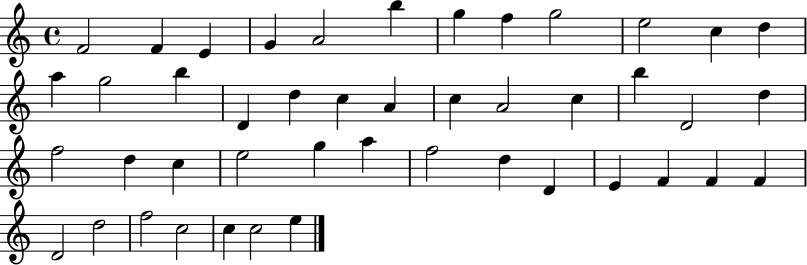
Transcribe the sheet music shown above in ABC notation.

X:1
T:
M:C
L:1/8
K:C
F4 F2 E2 | G2 A4 b2 | g2 f2 g4 | e4 c2 d2 |
a2 g4 b2 | D2 d2 c2 A2 | c2 A4 c2 | b2 D4 d2 |
f4 d2 c2 | e4 g2 a2 | f4 d2 D2 | E2 F2 F2 F2 |
D4 d4 | f4 c4 | c2 c4 e2 |]